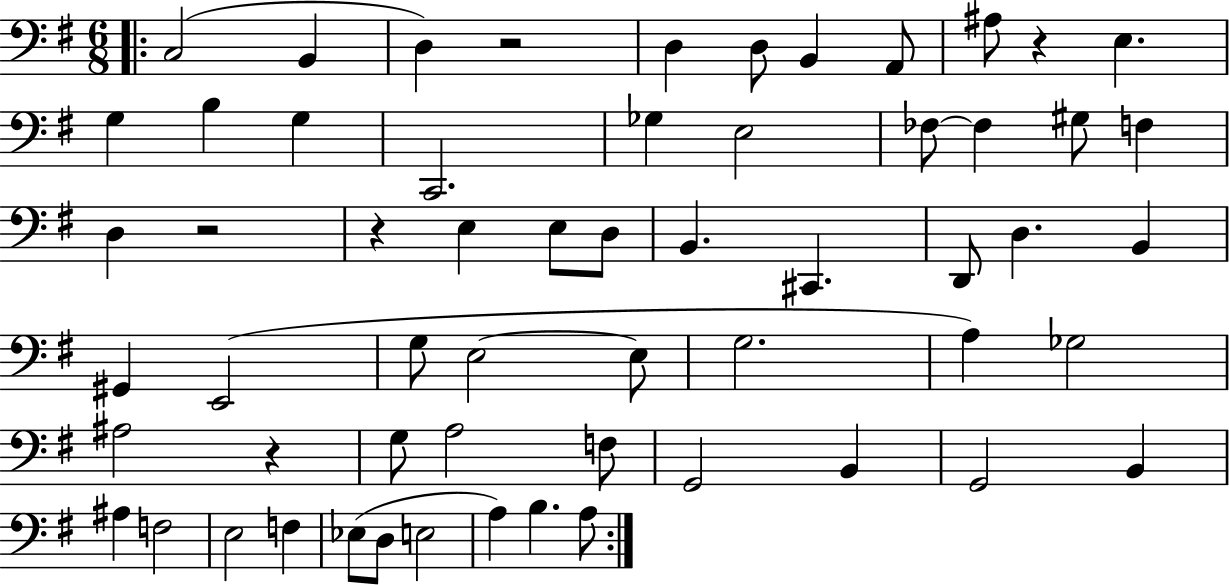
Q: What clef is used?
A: bass